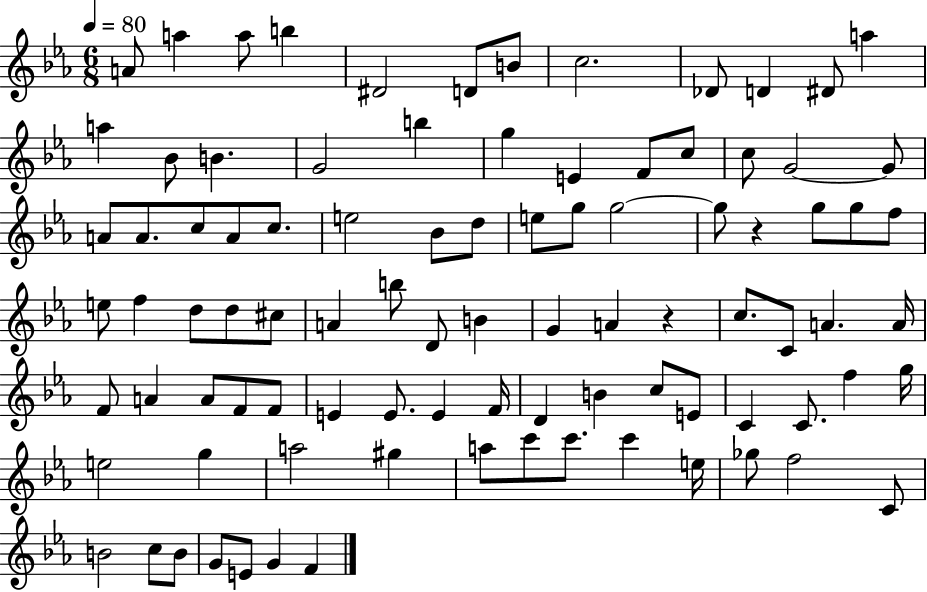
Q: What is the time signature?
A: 6/8